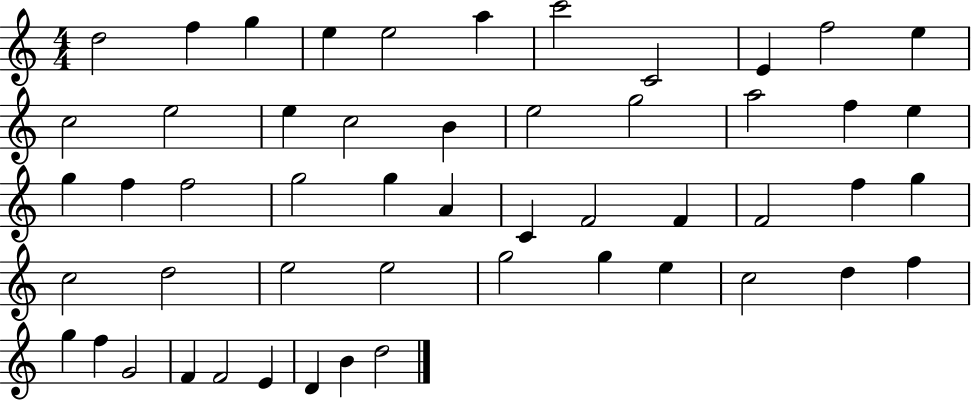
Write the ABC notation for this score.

X:1
T:
M:4/4
L:1/8
K:C
d4 f2 g2 | e2 e4 a2 | c'4 C4 | E2 f4 e2 |
c4 e4 | e2 c4 B2 | e4 g4 | a4 f2 e2 |
g2 f2 f4 | g4 g2 A2 | C2 F4 F2 | F4 f2 g2 |
c4 d4 | e4 e4 | g4 g2 e2 | c4 d2 f2 |
g2 f2 G4 | F2 F4 E2 | D2 B2 d4 |]